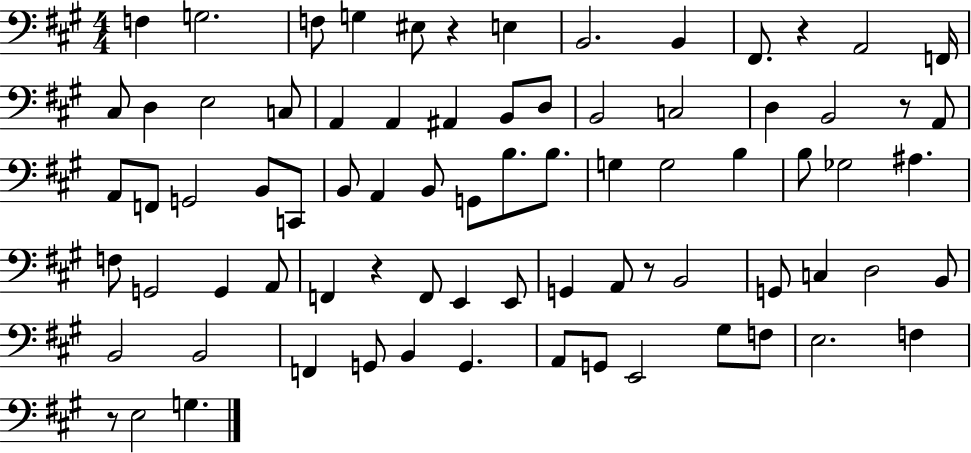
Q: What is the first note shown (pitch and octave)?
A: F3